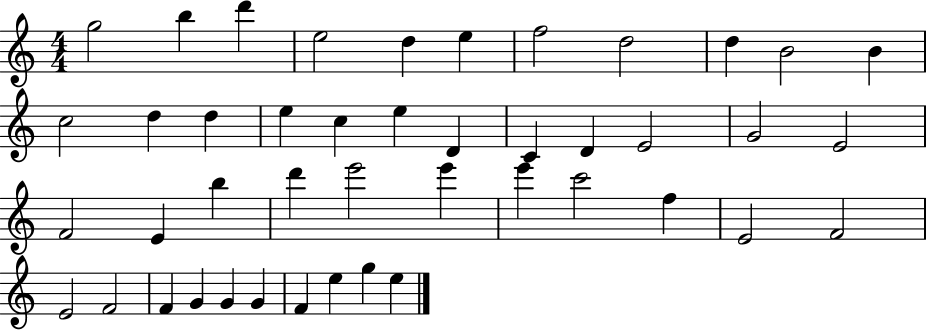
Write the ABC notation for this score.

X:1
T:
M:4/4
L:1/8
K:C
g4 b2 d'2 | e4 d2 e2 | f4 d4 | d2 B4 B2 |
c4 d2 d2 | e2 c2 e2 D2 | C2 D2 E4 | G4 E4 |
F4 E2 b2 | d'2 e'4 e'2 | e'2 c'4 f2 | E4 F4 |
E4 F4 | F2 G2 G2 G2 | F2 e2 g2 e2 |]